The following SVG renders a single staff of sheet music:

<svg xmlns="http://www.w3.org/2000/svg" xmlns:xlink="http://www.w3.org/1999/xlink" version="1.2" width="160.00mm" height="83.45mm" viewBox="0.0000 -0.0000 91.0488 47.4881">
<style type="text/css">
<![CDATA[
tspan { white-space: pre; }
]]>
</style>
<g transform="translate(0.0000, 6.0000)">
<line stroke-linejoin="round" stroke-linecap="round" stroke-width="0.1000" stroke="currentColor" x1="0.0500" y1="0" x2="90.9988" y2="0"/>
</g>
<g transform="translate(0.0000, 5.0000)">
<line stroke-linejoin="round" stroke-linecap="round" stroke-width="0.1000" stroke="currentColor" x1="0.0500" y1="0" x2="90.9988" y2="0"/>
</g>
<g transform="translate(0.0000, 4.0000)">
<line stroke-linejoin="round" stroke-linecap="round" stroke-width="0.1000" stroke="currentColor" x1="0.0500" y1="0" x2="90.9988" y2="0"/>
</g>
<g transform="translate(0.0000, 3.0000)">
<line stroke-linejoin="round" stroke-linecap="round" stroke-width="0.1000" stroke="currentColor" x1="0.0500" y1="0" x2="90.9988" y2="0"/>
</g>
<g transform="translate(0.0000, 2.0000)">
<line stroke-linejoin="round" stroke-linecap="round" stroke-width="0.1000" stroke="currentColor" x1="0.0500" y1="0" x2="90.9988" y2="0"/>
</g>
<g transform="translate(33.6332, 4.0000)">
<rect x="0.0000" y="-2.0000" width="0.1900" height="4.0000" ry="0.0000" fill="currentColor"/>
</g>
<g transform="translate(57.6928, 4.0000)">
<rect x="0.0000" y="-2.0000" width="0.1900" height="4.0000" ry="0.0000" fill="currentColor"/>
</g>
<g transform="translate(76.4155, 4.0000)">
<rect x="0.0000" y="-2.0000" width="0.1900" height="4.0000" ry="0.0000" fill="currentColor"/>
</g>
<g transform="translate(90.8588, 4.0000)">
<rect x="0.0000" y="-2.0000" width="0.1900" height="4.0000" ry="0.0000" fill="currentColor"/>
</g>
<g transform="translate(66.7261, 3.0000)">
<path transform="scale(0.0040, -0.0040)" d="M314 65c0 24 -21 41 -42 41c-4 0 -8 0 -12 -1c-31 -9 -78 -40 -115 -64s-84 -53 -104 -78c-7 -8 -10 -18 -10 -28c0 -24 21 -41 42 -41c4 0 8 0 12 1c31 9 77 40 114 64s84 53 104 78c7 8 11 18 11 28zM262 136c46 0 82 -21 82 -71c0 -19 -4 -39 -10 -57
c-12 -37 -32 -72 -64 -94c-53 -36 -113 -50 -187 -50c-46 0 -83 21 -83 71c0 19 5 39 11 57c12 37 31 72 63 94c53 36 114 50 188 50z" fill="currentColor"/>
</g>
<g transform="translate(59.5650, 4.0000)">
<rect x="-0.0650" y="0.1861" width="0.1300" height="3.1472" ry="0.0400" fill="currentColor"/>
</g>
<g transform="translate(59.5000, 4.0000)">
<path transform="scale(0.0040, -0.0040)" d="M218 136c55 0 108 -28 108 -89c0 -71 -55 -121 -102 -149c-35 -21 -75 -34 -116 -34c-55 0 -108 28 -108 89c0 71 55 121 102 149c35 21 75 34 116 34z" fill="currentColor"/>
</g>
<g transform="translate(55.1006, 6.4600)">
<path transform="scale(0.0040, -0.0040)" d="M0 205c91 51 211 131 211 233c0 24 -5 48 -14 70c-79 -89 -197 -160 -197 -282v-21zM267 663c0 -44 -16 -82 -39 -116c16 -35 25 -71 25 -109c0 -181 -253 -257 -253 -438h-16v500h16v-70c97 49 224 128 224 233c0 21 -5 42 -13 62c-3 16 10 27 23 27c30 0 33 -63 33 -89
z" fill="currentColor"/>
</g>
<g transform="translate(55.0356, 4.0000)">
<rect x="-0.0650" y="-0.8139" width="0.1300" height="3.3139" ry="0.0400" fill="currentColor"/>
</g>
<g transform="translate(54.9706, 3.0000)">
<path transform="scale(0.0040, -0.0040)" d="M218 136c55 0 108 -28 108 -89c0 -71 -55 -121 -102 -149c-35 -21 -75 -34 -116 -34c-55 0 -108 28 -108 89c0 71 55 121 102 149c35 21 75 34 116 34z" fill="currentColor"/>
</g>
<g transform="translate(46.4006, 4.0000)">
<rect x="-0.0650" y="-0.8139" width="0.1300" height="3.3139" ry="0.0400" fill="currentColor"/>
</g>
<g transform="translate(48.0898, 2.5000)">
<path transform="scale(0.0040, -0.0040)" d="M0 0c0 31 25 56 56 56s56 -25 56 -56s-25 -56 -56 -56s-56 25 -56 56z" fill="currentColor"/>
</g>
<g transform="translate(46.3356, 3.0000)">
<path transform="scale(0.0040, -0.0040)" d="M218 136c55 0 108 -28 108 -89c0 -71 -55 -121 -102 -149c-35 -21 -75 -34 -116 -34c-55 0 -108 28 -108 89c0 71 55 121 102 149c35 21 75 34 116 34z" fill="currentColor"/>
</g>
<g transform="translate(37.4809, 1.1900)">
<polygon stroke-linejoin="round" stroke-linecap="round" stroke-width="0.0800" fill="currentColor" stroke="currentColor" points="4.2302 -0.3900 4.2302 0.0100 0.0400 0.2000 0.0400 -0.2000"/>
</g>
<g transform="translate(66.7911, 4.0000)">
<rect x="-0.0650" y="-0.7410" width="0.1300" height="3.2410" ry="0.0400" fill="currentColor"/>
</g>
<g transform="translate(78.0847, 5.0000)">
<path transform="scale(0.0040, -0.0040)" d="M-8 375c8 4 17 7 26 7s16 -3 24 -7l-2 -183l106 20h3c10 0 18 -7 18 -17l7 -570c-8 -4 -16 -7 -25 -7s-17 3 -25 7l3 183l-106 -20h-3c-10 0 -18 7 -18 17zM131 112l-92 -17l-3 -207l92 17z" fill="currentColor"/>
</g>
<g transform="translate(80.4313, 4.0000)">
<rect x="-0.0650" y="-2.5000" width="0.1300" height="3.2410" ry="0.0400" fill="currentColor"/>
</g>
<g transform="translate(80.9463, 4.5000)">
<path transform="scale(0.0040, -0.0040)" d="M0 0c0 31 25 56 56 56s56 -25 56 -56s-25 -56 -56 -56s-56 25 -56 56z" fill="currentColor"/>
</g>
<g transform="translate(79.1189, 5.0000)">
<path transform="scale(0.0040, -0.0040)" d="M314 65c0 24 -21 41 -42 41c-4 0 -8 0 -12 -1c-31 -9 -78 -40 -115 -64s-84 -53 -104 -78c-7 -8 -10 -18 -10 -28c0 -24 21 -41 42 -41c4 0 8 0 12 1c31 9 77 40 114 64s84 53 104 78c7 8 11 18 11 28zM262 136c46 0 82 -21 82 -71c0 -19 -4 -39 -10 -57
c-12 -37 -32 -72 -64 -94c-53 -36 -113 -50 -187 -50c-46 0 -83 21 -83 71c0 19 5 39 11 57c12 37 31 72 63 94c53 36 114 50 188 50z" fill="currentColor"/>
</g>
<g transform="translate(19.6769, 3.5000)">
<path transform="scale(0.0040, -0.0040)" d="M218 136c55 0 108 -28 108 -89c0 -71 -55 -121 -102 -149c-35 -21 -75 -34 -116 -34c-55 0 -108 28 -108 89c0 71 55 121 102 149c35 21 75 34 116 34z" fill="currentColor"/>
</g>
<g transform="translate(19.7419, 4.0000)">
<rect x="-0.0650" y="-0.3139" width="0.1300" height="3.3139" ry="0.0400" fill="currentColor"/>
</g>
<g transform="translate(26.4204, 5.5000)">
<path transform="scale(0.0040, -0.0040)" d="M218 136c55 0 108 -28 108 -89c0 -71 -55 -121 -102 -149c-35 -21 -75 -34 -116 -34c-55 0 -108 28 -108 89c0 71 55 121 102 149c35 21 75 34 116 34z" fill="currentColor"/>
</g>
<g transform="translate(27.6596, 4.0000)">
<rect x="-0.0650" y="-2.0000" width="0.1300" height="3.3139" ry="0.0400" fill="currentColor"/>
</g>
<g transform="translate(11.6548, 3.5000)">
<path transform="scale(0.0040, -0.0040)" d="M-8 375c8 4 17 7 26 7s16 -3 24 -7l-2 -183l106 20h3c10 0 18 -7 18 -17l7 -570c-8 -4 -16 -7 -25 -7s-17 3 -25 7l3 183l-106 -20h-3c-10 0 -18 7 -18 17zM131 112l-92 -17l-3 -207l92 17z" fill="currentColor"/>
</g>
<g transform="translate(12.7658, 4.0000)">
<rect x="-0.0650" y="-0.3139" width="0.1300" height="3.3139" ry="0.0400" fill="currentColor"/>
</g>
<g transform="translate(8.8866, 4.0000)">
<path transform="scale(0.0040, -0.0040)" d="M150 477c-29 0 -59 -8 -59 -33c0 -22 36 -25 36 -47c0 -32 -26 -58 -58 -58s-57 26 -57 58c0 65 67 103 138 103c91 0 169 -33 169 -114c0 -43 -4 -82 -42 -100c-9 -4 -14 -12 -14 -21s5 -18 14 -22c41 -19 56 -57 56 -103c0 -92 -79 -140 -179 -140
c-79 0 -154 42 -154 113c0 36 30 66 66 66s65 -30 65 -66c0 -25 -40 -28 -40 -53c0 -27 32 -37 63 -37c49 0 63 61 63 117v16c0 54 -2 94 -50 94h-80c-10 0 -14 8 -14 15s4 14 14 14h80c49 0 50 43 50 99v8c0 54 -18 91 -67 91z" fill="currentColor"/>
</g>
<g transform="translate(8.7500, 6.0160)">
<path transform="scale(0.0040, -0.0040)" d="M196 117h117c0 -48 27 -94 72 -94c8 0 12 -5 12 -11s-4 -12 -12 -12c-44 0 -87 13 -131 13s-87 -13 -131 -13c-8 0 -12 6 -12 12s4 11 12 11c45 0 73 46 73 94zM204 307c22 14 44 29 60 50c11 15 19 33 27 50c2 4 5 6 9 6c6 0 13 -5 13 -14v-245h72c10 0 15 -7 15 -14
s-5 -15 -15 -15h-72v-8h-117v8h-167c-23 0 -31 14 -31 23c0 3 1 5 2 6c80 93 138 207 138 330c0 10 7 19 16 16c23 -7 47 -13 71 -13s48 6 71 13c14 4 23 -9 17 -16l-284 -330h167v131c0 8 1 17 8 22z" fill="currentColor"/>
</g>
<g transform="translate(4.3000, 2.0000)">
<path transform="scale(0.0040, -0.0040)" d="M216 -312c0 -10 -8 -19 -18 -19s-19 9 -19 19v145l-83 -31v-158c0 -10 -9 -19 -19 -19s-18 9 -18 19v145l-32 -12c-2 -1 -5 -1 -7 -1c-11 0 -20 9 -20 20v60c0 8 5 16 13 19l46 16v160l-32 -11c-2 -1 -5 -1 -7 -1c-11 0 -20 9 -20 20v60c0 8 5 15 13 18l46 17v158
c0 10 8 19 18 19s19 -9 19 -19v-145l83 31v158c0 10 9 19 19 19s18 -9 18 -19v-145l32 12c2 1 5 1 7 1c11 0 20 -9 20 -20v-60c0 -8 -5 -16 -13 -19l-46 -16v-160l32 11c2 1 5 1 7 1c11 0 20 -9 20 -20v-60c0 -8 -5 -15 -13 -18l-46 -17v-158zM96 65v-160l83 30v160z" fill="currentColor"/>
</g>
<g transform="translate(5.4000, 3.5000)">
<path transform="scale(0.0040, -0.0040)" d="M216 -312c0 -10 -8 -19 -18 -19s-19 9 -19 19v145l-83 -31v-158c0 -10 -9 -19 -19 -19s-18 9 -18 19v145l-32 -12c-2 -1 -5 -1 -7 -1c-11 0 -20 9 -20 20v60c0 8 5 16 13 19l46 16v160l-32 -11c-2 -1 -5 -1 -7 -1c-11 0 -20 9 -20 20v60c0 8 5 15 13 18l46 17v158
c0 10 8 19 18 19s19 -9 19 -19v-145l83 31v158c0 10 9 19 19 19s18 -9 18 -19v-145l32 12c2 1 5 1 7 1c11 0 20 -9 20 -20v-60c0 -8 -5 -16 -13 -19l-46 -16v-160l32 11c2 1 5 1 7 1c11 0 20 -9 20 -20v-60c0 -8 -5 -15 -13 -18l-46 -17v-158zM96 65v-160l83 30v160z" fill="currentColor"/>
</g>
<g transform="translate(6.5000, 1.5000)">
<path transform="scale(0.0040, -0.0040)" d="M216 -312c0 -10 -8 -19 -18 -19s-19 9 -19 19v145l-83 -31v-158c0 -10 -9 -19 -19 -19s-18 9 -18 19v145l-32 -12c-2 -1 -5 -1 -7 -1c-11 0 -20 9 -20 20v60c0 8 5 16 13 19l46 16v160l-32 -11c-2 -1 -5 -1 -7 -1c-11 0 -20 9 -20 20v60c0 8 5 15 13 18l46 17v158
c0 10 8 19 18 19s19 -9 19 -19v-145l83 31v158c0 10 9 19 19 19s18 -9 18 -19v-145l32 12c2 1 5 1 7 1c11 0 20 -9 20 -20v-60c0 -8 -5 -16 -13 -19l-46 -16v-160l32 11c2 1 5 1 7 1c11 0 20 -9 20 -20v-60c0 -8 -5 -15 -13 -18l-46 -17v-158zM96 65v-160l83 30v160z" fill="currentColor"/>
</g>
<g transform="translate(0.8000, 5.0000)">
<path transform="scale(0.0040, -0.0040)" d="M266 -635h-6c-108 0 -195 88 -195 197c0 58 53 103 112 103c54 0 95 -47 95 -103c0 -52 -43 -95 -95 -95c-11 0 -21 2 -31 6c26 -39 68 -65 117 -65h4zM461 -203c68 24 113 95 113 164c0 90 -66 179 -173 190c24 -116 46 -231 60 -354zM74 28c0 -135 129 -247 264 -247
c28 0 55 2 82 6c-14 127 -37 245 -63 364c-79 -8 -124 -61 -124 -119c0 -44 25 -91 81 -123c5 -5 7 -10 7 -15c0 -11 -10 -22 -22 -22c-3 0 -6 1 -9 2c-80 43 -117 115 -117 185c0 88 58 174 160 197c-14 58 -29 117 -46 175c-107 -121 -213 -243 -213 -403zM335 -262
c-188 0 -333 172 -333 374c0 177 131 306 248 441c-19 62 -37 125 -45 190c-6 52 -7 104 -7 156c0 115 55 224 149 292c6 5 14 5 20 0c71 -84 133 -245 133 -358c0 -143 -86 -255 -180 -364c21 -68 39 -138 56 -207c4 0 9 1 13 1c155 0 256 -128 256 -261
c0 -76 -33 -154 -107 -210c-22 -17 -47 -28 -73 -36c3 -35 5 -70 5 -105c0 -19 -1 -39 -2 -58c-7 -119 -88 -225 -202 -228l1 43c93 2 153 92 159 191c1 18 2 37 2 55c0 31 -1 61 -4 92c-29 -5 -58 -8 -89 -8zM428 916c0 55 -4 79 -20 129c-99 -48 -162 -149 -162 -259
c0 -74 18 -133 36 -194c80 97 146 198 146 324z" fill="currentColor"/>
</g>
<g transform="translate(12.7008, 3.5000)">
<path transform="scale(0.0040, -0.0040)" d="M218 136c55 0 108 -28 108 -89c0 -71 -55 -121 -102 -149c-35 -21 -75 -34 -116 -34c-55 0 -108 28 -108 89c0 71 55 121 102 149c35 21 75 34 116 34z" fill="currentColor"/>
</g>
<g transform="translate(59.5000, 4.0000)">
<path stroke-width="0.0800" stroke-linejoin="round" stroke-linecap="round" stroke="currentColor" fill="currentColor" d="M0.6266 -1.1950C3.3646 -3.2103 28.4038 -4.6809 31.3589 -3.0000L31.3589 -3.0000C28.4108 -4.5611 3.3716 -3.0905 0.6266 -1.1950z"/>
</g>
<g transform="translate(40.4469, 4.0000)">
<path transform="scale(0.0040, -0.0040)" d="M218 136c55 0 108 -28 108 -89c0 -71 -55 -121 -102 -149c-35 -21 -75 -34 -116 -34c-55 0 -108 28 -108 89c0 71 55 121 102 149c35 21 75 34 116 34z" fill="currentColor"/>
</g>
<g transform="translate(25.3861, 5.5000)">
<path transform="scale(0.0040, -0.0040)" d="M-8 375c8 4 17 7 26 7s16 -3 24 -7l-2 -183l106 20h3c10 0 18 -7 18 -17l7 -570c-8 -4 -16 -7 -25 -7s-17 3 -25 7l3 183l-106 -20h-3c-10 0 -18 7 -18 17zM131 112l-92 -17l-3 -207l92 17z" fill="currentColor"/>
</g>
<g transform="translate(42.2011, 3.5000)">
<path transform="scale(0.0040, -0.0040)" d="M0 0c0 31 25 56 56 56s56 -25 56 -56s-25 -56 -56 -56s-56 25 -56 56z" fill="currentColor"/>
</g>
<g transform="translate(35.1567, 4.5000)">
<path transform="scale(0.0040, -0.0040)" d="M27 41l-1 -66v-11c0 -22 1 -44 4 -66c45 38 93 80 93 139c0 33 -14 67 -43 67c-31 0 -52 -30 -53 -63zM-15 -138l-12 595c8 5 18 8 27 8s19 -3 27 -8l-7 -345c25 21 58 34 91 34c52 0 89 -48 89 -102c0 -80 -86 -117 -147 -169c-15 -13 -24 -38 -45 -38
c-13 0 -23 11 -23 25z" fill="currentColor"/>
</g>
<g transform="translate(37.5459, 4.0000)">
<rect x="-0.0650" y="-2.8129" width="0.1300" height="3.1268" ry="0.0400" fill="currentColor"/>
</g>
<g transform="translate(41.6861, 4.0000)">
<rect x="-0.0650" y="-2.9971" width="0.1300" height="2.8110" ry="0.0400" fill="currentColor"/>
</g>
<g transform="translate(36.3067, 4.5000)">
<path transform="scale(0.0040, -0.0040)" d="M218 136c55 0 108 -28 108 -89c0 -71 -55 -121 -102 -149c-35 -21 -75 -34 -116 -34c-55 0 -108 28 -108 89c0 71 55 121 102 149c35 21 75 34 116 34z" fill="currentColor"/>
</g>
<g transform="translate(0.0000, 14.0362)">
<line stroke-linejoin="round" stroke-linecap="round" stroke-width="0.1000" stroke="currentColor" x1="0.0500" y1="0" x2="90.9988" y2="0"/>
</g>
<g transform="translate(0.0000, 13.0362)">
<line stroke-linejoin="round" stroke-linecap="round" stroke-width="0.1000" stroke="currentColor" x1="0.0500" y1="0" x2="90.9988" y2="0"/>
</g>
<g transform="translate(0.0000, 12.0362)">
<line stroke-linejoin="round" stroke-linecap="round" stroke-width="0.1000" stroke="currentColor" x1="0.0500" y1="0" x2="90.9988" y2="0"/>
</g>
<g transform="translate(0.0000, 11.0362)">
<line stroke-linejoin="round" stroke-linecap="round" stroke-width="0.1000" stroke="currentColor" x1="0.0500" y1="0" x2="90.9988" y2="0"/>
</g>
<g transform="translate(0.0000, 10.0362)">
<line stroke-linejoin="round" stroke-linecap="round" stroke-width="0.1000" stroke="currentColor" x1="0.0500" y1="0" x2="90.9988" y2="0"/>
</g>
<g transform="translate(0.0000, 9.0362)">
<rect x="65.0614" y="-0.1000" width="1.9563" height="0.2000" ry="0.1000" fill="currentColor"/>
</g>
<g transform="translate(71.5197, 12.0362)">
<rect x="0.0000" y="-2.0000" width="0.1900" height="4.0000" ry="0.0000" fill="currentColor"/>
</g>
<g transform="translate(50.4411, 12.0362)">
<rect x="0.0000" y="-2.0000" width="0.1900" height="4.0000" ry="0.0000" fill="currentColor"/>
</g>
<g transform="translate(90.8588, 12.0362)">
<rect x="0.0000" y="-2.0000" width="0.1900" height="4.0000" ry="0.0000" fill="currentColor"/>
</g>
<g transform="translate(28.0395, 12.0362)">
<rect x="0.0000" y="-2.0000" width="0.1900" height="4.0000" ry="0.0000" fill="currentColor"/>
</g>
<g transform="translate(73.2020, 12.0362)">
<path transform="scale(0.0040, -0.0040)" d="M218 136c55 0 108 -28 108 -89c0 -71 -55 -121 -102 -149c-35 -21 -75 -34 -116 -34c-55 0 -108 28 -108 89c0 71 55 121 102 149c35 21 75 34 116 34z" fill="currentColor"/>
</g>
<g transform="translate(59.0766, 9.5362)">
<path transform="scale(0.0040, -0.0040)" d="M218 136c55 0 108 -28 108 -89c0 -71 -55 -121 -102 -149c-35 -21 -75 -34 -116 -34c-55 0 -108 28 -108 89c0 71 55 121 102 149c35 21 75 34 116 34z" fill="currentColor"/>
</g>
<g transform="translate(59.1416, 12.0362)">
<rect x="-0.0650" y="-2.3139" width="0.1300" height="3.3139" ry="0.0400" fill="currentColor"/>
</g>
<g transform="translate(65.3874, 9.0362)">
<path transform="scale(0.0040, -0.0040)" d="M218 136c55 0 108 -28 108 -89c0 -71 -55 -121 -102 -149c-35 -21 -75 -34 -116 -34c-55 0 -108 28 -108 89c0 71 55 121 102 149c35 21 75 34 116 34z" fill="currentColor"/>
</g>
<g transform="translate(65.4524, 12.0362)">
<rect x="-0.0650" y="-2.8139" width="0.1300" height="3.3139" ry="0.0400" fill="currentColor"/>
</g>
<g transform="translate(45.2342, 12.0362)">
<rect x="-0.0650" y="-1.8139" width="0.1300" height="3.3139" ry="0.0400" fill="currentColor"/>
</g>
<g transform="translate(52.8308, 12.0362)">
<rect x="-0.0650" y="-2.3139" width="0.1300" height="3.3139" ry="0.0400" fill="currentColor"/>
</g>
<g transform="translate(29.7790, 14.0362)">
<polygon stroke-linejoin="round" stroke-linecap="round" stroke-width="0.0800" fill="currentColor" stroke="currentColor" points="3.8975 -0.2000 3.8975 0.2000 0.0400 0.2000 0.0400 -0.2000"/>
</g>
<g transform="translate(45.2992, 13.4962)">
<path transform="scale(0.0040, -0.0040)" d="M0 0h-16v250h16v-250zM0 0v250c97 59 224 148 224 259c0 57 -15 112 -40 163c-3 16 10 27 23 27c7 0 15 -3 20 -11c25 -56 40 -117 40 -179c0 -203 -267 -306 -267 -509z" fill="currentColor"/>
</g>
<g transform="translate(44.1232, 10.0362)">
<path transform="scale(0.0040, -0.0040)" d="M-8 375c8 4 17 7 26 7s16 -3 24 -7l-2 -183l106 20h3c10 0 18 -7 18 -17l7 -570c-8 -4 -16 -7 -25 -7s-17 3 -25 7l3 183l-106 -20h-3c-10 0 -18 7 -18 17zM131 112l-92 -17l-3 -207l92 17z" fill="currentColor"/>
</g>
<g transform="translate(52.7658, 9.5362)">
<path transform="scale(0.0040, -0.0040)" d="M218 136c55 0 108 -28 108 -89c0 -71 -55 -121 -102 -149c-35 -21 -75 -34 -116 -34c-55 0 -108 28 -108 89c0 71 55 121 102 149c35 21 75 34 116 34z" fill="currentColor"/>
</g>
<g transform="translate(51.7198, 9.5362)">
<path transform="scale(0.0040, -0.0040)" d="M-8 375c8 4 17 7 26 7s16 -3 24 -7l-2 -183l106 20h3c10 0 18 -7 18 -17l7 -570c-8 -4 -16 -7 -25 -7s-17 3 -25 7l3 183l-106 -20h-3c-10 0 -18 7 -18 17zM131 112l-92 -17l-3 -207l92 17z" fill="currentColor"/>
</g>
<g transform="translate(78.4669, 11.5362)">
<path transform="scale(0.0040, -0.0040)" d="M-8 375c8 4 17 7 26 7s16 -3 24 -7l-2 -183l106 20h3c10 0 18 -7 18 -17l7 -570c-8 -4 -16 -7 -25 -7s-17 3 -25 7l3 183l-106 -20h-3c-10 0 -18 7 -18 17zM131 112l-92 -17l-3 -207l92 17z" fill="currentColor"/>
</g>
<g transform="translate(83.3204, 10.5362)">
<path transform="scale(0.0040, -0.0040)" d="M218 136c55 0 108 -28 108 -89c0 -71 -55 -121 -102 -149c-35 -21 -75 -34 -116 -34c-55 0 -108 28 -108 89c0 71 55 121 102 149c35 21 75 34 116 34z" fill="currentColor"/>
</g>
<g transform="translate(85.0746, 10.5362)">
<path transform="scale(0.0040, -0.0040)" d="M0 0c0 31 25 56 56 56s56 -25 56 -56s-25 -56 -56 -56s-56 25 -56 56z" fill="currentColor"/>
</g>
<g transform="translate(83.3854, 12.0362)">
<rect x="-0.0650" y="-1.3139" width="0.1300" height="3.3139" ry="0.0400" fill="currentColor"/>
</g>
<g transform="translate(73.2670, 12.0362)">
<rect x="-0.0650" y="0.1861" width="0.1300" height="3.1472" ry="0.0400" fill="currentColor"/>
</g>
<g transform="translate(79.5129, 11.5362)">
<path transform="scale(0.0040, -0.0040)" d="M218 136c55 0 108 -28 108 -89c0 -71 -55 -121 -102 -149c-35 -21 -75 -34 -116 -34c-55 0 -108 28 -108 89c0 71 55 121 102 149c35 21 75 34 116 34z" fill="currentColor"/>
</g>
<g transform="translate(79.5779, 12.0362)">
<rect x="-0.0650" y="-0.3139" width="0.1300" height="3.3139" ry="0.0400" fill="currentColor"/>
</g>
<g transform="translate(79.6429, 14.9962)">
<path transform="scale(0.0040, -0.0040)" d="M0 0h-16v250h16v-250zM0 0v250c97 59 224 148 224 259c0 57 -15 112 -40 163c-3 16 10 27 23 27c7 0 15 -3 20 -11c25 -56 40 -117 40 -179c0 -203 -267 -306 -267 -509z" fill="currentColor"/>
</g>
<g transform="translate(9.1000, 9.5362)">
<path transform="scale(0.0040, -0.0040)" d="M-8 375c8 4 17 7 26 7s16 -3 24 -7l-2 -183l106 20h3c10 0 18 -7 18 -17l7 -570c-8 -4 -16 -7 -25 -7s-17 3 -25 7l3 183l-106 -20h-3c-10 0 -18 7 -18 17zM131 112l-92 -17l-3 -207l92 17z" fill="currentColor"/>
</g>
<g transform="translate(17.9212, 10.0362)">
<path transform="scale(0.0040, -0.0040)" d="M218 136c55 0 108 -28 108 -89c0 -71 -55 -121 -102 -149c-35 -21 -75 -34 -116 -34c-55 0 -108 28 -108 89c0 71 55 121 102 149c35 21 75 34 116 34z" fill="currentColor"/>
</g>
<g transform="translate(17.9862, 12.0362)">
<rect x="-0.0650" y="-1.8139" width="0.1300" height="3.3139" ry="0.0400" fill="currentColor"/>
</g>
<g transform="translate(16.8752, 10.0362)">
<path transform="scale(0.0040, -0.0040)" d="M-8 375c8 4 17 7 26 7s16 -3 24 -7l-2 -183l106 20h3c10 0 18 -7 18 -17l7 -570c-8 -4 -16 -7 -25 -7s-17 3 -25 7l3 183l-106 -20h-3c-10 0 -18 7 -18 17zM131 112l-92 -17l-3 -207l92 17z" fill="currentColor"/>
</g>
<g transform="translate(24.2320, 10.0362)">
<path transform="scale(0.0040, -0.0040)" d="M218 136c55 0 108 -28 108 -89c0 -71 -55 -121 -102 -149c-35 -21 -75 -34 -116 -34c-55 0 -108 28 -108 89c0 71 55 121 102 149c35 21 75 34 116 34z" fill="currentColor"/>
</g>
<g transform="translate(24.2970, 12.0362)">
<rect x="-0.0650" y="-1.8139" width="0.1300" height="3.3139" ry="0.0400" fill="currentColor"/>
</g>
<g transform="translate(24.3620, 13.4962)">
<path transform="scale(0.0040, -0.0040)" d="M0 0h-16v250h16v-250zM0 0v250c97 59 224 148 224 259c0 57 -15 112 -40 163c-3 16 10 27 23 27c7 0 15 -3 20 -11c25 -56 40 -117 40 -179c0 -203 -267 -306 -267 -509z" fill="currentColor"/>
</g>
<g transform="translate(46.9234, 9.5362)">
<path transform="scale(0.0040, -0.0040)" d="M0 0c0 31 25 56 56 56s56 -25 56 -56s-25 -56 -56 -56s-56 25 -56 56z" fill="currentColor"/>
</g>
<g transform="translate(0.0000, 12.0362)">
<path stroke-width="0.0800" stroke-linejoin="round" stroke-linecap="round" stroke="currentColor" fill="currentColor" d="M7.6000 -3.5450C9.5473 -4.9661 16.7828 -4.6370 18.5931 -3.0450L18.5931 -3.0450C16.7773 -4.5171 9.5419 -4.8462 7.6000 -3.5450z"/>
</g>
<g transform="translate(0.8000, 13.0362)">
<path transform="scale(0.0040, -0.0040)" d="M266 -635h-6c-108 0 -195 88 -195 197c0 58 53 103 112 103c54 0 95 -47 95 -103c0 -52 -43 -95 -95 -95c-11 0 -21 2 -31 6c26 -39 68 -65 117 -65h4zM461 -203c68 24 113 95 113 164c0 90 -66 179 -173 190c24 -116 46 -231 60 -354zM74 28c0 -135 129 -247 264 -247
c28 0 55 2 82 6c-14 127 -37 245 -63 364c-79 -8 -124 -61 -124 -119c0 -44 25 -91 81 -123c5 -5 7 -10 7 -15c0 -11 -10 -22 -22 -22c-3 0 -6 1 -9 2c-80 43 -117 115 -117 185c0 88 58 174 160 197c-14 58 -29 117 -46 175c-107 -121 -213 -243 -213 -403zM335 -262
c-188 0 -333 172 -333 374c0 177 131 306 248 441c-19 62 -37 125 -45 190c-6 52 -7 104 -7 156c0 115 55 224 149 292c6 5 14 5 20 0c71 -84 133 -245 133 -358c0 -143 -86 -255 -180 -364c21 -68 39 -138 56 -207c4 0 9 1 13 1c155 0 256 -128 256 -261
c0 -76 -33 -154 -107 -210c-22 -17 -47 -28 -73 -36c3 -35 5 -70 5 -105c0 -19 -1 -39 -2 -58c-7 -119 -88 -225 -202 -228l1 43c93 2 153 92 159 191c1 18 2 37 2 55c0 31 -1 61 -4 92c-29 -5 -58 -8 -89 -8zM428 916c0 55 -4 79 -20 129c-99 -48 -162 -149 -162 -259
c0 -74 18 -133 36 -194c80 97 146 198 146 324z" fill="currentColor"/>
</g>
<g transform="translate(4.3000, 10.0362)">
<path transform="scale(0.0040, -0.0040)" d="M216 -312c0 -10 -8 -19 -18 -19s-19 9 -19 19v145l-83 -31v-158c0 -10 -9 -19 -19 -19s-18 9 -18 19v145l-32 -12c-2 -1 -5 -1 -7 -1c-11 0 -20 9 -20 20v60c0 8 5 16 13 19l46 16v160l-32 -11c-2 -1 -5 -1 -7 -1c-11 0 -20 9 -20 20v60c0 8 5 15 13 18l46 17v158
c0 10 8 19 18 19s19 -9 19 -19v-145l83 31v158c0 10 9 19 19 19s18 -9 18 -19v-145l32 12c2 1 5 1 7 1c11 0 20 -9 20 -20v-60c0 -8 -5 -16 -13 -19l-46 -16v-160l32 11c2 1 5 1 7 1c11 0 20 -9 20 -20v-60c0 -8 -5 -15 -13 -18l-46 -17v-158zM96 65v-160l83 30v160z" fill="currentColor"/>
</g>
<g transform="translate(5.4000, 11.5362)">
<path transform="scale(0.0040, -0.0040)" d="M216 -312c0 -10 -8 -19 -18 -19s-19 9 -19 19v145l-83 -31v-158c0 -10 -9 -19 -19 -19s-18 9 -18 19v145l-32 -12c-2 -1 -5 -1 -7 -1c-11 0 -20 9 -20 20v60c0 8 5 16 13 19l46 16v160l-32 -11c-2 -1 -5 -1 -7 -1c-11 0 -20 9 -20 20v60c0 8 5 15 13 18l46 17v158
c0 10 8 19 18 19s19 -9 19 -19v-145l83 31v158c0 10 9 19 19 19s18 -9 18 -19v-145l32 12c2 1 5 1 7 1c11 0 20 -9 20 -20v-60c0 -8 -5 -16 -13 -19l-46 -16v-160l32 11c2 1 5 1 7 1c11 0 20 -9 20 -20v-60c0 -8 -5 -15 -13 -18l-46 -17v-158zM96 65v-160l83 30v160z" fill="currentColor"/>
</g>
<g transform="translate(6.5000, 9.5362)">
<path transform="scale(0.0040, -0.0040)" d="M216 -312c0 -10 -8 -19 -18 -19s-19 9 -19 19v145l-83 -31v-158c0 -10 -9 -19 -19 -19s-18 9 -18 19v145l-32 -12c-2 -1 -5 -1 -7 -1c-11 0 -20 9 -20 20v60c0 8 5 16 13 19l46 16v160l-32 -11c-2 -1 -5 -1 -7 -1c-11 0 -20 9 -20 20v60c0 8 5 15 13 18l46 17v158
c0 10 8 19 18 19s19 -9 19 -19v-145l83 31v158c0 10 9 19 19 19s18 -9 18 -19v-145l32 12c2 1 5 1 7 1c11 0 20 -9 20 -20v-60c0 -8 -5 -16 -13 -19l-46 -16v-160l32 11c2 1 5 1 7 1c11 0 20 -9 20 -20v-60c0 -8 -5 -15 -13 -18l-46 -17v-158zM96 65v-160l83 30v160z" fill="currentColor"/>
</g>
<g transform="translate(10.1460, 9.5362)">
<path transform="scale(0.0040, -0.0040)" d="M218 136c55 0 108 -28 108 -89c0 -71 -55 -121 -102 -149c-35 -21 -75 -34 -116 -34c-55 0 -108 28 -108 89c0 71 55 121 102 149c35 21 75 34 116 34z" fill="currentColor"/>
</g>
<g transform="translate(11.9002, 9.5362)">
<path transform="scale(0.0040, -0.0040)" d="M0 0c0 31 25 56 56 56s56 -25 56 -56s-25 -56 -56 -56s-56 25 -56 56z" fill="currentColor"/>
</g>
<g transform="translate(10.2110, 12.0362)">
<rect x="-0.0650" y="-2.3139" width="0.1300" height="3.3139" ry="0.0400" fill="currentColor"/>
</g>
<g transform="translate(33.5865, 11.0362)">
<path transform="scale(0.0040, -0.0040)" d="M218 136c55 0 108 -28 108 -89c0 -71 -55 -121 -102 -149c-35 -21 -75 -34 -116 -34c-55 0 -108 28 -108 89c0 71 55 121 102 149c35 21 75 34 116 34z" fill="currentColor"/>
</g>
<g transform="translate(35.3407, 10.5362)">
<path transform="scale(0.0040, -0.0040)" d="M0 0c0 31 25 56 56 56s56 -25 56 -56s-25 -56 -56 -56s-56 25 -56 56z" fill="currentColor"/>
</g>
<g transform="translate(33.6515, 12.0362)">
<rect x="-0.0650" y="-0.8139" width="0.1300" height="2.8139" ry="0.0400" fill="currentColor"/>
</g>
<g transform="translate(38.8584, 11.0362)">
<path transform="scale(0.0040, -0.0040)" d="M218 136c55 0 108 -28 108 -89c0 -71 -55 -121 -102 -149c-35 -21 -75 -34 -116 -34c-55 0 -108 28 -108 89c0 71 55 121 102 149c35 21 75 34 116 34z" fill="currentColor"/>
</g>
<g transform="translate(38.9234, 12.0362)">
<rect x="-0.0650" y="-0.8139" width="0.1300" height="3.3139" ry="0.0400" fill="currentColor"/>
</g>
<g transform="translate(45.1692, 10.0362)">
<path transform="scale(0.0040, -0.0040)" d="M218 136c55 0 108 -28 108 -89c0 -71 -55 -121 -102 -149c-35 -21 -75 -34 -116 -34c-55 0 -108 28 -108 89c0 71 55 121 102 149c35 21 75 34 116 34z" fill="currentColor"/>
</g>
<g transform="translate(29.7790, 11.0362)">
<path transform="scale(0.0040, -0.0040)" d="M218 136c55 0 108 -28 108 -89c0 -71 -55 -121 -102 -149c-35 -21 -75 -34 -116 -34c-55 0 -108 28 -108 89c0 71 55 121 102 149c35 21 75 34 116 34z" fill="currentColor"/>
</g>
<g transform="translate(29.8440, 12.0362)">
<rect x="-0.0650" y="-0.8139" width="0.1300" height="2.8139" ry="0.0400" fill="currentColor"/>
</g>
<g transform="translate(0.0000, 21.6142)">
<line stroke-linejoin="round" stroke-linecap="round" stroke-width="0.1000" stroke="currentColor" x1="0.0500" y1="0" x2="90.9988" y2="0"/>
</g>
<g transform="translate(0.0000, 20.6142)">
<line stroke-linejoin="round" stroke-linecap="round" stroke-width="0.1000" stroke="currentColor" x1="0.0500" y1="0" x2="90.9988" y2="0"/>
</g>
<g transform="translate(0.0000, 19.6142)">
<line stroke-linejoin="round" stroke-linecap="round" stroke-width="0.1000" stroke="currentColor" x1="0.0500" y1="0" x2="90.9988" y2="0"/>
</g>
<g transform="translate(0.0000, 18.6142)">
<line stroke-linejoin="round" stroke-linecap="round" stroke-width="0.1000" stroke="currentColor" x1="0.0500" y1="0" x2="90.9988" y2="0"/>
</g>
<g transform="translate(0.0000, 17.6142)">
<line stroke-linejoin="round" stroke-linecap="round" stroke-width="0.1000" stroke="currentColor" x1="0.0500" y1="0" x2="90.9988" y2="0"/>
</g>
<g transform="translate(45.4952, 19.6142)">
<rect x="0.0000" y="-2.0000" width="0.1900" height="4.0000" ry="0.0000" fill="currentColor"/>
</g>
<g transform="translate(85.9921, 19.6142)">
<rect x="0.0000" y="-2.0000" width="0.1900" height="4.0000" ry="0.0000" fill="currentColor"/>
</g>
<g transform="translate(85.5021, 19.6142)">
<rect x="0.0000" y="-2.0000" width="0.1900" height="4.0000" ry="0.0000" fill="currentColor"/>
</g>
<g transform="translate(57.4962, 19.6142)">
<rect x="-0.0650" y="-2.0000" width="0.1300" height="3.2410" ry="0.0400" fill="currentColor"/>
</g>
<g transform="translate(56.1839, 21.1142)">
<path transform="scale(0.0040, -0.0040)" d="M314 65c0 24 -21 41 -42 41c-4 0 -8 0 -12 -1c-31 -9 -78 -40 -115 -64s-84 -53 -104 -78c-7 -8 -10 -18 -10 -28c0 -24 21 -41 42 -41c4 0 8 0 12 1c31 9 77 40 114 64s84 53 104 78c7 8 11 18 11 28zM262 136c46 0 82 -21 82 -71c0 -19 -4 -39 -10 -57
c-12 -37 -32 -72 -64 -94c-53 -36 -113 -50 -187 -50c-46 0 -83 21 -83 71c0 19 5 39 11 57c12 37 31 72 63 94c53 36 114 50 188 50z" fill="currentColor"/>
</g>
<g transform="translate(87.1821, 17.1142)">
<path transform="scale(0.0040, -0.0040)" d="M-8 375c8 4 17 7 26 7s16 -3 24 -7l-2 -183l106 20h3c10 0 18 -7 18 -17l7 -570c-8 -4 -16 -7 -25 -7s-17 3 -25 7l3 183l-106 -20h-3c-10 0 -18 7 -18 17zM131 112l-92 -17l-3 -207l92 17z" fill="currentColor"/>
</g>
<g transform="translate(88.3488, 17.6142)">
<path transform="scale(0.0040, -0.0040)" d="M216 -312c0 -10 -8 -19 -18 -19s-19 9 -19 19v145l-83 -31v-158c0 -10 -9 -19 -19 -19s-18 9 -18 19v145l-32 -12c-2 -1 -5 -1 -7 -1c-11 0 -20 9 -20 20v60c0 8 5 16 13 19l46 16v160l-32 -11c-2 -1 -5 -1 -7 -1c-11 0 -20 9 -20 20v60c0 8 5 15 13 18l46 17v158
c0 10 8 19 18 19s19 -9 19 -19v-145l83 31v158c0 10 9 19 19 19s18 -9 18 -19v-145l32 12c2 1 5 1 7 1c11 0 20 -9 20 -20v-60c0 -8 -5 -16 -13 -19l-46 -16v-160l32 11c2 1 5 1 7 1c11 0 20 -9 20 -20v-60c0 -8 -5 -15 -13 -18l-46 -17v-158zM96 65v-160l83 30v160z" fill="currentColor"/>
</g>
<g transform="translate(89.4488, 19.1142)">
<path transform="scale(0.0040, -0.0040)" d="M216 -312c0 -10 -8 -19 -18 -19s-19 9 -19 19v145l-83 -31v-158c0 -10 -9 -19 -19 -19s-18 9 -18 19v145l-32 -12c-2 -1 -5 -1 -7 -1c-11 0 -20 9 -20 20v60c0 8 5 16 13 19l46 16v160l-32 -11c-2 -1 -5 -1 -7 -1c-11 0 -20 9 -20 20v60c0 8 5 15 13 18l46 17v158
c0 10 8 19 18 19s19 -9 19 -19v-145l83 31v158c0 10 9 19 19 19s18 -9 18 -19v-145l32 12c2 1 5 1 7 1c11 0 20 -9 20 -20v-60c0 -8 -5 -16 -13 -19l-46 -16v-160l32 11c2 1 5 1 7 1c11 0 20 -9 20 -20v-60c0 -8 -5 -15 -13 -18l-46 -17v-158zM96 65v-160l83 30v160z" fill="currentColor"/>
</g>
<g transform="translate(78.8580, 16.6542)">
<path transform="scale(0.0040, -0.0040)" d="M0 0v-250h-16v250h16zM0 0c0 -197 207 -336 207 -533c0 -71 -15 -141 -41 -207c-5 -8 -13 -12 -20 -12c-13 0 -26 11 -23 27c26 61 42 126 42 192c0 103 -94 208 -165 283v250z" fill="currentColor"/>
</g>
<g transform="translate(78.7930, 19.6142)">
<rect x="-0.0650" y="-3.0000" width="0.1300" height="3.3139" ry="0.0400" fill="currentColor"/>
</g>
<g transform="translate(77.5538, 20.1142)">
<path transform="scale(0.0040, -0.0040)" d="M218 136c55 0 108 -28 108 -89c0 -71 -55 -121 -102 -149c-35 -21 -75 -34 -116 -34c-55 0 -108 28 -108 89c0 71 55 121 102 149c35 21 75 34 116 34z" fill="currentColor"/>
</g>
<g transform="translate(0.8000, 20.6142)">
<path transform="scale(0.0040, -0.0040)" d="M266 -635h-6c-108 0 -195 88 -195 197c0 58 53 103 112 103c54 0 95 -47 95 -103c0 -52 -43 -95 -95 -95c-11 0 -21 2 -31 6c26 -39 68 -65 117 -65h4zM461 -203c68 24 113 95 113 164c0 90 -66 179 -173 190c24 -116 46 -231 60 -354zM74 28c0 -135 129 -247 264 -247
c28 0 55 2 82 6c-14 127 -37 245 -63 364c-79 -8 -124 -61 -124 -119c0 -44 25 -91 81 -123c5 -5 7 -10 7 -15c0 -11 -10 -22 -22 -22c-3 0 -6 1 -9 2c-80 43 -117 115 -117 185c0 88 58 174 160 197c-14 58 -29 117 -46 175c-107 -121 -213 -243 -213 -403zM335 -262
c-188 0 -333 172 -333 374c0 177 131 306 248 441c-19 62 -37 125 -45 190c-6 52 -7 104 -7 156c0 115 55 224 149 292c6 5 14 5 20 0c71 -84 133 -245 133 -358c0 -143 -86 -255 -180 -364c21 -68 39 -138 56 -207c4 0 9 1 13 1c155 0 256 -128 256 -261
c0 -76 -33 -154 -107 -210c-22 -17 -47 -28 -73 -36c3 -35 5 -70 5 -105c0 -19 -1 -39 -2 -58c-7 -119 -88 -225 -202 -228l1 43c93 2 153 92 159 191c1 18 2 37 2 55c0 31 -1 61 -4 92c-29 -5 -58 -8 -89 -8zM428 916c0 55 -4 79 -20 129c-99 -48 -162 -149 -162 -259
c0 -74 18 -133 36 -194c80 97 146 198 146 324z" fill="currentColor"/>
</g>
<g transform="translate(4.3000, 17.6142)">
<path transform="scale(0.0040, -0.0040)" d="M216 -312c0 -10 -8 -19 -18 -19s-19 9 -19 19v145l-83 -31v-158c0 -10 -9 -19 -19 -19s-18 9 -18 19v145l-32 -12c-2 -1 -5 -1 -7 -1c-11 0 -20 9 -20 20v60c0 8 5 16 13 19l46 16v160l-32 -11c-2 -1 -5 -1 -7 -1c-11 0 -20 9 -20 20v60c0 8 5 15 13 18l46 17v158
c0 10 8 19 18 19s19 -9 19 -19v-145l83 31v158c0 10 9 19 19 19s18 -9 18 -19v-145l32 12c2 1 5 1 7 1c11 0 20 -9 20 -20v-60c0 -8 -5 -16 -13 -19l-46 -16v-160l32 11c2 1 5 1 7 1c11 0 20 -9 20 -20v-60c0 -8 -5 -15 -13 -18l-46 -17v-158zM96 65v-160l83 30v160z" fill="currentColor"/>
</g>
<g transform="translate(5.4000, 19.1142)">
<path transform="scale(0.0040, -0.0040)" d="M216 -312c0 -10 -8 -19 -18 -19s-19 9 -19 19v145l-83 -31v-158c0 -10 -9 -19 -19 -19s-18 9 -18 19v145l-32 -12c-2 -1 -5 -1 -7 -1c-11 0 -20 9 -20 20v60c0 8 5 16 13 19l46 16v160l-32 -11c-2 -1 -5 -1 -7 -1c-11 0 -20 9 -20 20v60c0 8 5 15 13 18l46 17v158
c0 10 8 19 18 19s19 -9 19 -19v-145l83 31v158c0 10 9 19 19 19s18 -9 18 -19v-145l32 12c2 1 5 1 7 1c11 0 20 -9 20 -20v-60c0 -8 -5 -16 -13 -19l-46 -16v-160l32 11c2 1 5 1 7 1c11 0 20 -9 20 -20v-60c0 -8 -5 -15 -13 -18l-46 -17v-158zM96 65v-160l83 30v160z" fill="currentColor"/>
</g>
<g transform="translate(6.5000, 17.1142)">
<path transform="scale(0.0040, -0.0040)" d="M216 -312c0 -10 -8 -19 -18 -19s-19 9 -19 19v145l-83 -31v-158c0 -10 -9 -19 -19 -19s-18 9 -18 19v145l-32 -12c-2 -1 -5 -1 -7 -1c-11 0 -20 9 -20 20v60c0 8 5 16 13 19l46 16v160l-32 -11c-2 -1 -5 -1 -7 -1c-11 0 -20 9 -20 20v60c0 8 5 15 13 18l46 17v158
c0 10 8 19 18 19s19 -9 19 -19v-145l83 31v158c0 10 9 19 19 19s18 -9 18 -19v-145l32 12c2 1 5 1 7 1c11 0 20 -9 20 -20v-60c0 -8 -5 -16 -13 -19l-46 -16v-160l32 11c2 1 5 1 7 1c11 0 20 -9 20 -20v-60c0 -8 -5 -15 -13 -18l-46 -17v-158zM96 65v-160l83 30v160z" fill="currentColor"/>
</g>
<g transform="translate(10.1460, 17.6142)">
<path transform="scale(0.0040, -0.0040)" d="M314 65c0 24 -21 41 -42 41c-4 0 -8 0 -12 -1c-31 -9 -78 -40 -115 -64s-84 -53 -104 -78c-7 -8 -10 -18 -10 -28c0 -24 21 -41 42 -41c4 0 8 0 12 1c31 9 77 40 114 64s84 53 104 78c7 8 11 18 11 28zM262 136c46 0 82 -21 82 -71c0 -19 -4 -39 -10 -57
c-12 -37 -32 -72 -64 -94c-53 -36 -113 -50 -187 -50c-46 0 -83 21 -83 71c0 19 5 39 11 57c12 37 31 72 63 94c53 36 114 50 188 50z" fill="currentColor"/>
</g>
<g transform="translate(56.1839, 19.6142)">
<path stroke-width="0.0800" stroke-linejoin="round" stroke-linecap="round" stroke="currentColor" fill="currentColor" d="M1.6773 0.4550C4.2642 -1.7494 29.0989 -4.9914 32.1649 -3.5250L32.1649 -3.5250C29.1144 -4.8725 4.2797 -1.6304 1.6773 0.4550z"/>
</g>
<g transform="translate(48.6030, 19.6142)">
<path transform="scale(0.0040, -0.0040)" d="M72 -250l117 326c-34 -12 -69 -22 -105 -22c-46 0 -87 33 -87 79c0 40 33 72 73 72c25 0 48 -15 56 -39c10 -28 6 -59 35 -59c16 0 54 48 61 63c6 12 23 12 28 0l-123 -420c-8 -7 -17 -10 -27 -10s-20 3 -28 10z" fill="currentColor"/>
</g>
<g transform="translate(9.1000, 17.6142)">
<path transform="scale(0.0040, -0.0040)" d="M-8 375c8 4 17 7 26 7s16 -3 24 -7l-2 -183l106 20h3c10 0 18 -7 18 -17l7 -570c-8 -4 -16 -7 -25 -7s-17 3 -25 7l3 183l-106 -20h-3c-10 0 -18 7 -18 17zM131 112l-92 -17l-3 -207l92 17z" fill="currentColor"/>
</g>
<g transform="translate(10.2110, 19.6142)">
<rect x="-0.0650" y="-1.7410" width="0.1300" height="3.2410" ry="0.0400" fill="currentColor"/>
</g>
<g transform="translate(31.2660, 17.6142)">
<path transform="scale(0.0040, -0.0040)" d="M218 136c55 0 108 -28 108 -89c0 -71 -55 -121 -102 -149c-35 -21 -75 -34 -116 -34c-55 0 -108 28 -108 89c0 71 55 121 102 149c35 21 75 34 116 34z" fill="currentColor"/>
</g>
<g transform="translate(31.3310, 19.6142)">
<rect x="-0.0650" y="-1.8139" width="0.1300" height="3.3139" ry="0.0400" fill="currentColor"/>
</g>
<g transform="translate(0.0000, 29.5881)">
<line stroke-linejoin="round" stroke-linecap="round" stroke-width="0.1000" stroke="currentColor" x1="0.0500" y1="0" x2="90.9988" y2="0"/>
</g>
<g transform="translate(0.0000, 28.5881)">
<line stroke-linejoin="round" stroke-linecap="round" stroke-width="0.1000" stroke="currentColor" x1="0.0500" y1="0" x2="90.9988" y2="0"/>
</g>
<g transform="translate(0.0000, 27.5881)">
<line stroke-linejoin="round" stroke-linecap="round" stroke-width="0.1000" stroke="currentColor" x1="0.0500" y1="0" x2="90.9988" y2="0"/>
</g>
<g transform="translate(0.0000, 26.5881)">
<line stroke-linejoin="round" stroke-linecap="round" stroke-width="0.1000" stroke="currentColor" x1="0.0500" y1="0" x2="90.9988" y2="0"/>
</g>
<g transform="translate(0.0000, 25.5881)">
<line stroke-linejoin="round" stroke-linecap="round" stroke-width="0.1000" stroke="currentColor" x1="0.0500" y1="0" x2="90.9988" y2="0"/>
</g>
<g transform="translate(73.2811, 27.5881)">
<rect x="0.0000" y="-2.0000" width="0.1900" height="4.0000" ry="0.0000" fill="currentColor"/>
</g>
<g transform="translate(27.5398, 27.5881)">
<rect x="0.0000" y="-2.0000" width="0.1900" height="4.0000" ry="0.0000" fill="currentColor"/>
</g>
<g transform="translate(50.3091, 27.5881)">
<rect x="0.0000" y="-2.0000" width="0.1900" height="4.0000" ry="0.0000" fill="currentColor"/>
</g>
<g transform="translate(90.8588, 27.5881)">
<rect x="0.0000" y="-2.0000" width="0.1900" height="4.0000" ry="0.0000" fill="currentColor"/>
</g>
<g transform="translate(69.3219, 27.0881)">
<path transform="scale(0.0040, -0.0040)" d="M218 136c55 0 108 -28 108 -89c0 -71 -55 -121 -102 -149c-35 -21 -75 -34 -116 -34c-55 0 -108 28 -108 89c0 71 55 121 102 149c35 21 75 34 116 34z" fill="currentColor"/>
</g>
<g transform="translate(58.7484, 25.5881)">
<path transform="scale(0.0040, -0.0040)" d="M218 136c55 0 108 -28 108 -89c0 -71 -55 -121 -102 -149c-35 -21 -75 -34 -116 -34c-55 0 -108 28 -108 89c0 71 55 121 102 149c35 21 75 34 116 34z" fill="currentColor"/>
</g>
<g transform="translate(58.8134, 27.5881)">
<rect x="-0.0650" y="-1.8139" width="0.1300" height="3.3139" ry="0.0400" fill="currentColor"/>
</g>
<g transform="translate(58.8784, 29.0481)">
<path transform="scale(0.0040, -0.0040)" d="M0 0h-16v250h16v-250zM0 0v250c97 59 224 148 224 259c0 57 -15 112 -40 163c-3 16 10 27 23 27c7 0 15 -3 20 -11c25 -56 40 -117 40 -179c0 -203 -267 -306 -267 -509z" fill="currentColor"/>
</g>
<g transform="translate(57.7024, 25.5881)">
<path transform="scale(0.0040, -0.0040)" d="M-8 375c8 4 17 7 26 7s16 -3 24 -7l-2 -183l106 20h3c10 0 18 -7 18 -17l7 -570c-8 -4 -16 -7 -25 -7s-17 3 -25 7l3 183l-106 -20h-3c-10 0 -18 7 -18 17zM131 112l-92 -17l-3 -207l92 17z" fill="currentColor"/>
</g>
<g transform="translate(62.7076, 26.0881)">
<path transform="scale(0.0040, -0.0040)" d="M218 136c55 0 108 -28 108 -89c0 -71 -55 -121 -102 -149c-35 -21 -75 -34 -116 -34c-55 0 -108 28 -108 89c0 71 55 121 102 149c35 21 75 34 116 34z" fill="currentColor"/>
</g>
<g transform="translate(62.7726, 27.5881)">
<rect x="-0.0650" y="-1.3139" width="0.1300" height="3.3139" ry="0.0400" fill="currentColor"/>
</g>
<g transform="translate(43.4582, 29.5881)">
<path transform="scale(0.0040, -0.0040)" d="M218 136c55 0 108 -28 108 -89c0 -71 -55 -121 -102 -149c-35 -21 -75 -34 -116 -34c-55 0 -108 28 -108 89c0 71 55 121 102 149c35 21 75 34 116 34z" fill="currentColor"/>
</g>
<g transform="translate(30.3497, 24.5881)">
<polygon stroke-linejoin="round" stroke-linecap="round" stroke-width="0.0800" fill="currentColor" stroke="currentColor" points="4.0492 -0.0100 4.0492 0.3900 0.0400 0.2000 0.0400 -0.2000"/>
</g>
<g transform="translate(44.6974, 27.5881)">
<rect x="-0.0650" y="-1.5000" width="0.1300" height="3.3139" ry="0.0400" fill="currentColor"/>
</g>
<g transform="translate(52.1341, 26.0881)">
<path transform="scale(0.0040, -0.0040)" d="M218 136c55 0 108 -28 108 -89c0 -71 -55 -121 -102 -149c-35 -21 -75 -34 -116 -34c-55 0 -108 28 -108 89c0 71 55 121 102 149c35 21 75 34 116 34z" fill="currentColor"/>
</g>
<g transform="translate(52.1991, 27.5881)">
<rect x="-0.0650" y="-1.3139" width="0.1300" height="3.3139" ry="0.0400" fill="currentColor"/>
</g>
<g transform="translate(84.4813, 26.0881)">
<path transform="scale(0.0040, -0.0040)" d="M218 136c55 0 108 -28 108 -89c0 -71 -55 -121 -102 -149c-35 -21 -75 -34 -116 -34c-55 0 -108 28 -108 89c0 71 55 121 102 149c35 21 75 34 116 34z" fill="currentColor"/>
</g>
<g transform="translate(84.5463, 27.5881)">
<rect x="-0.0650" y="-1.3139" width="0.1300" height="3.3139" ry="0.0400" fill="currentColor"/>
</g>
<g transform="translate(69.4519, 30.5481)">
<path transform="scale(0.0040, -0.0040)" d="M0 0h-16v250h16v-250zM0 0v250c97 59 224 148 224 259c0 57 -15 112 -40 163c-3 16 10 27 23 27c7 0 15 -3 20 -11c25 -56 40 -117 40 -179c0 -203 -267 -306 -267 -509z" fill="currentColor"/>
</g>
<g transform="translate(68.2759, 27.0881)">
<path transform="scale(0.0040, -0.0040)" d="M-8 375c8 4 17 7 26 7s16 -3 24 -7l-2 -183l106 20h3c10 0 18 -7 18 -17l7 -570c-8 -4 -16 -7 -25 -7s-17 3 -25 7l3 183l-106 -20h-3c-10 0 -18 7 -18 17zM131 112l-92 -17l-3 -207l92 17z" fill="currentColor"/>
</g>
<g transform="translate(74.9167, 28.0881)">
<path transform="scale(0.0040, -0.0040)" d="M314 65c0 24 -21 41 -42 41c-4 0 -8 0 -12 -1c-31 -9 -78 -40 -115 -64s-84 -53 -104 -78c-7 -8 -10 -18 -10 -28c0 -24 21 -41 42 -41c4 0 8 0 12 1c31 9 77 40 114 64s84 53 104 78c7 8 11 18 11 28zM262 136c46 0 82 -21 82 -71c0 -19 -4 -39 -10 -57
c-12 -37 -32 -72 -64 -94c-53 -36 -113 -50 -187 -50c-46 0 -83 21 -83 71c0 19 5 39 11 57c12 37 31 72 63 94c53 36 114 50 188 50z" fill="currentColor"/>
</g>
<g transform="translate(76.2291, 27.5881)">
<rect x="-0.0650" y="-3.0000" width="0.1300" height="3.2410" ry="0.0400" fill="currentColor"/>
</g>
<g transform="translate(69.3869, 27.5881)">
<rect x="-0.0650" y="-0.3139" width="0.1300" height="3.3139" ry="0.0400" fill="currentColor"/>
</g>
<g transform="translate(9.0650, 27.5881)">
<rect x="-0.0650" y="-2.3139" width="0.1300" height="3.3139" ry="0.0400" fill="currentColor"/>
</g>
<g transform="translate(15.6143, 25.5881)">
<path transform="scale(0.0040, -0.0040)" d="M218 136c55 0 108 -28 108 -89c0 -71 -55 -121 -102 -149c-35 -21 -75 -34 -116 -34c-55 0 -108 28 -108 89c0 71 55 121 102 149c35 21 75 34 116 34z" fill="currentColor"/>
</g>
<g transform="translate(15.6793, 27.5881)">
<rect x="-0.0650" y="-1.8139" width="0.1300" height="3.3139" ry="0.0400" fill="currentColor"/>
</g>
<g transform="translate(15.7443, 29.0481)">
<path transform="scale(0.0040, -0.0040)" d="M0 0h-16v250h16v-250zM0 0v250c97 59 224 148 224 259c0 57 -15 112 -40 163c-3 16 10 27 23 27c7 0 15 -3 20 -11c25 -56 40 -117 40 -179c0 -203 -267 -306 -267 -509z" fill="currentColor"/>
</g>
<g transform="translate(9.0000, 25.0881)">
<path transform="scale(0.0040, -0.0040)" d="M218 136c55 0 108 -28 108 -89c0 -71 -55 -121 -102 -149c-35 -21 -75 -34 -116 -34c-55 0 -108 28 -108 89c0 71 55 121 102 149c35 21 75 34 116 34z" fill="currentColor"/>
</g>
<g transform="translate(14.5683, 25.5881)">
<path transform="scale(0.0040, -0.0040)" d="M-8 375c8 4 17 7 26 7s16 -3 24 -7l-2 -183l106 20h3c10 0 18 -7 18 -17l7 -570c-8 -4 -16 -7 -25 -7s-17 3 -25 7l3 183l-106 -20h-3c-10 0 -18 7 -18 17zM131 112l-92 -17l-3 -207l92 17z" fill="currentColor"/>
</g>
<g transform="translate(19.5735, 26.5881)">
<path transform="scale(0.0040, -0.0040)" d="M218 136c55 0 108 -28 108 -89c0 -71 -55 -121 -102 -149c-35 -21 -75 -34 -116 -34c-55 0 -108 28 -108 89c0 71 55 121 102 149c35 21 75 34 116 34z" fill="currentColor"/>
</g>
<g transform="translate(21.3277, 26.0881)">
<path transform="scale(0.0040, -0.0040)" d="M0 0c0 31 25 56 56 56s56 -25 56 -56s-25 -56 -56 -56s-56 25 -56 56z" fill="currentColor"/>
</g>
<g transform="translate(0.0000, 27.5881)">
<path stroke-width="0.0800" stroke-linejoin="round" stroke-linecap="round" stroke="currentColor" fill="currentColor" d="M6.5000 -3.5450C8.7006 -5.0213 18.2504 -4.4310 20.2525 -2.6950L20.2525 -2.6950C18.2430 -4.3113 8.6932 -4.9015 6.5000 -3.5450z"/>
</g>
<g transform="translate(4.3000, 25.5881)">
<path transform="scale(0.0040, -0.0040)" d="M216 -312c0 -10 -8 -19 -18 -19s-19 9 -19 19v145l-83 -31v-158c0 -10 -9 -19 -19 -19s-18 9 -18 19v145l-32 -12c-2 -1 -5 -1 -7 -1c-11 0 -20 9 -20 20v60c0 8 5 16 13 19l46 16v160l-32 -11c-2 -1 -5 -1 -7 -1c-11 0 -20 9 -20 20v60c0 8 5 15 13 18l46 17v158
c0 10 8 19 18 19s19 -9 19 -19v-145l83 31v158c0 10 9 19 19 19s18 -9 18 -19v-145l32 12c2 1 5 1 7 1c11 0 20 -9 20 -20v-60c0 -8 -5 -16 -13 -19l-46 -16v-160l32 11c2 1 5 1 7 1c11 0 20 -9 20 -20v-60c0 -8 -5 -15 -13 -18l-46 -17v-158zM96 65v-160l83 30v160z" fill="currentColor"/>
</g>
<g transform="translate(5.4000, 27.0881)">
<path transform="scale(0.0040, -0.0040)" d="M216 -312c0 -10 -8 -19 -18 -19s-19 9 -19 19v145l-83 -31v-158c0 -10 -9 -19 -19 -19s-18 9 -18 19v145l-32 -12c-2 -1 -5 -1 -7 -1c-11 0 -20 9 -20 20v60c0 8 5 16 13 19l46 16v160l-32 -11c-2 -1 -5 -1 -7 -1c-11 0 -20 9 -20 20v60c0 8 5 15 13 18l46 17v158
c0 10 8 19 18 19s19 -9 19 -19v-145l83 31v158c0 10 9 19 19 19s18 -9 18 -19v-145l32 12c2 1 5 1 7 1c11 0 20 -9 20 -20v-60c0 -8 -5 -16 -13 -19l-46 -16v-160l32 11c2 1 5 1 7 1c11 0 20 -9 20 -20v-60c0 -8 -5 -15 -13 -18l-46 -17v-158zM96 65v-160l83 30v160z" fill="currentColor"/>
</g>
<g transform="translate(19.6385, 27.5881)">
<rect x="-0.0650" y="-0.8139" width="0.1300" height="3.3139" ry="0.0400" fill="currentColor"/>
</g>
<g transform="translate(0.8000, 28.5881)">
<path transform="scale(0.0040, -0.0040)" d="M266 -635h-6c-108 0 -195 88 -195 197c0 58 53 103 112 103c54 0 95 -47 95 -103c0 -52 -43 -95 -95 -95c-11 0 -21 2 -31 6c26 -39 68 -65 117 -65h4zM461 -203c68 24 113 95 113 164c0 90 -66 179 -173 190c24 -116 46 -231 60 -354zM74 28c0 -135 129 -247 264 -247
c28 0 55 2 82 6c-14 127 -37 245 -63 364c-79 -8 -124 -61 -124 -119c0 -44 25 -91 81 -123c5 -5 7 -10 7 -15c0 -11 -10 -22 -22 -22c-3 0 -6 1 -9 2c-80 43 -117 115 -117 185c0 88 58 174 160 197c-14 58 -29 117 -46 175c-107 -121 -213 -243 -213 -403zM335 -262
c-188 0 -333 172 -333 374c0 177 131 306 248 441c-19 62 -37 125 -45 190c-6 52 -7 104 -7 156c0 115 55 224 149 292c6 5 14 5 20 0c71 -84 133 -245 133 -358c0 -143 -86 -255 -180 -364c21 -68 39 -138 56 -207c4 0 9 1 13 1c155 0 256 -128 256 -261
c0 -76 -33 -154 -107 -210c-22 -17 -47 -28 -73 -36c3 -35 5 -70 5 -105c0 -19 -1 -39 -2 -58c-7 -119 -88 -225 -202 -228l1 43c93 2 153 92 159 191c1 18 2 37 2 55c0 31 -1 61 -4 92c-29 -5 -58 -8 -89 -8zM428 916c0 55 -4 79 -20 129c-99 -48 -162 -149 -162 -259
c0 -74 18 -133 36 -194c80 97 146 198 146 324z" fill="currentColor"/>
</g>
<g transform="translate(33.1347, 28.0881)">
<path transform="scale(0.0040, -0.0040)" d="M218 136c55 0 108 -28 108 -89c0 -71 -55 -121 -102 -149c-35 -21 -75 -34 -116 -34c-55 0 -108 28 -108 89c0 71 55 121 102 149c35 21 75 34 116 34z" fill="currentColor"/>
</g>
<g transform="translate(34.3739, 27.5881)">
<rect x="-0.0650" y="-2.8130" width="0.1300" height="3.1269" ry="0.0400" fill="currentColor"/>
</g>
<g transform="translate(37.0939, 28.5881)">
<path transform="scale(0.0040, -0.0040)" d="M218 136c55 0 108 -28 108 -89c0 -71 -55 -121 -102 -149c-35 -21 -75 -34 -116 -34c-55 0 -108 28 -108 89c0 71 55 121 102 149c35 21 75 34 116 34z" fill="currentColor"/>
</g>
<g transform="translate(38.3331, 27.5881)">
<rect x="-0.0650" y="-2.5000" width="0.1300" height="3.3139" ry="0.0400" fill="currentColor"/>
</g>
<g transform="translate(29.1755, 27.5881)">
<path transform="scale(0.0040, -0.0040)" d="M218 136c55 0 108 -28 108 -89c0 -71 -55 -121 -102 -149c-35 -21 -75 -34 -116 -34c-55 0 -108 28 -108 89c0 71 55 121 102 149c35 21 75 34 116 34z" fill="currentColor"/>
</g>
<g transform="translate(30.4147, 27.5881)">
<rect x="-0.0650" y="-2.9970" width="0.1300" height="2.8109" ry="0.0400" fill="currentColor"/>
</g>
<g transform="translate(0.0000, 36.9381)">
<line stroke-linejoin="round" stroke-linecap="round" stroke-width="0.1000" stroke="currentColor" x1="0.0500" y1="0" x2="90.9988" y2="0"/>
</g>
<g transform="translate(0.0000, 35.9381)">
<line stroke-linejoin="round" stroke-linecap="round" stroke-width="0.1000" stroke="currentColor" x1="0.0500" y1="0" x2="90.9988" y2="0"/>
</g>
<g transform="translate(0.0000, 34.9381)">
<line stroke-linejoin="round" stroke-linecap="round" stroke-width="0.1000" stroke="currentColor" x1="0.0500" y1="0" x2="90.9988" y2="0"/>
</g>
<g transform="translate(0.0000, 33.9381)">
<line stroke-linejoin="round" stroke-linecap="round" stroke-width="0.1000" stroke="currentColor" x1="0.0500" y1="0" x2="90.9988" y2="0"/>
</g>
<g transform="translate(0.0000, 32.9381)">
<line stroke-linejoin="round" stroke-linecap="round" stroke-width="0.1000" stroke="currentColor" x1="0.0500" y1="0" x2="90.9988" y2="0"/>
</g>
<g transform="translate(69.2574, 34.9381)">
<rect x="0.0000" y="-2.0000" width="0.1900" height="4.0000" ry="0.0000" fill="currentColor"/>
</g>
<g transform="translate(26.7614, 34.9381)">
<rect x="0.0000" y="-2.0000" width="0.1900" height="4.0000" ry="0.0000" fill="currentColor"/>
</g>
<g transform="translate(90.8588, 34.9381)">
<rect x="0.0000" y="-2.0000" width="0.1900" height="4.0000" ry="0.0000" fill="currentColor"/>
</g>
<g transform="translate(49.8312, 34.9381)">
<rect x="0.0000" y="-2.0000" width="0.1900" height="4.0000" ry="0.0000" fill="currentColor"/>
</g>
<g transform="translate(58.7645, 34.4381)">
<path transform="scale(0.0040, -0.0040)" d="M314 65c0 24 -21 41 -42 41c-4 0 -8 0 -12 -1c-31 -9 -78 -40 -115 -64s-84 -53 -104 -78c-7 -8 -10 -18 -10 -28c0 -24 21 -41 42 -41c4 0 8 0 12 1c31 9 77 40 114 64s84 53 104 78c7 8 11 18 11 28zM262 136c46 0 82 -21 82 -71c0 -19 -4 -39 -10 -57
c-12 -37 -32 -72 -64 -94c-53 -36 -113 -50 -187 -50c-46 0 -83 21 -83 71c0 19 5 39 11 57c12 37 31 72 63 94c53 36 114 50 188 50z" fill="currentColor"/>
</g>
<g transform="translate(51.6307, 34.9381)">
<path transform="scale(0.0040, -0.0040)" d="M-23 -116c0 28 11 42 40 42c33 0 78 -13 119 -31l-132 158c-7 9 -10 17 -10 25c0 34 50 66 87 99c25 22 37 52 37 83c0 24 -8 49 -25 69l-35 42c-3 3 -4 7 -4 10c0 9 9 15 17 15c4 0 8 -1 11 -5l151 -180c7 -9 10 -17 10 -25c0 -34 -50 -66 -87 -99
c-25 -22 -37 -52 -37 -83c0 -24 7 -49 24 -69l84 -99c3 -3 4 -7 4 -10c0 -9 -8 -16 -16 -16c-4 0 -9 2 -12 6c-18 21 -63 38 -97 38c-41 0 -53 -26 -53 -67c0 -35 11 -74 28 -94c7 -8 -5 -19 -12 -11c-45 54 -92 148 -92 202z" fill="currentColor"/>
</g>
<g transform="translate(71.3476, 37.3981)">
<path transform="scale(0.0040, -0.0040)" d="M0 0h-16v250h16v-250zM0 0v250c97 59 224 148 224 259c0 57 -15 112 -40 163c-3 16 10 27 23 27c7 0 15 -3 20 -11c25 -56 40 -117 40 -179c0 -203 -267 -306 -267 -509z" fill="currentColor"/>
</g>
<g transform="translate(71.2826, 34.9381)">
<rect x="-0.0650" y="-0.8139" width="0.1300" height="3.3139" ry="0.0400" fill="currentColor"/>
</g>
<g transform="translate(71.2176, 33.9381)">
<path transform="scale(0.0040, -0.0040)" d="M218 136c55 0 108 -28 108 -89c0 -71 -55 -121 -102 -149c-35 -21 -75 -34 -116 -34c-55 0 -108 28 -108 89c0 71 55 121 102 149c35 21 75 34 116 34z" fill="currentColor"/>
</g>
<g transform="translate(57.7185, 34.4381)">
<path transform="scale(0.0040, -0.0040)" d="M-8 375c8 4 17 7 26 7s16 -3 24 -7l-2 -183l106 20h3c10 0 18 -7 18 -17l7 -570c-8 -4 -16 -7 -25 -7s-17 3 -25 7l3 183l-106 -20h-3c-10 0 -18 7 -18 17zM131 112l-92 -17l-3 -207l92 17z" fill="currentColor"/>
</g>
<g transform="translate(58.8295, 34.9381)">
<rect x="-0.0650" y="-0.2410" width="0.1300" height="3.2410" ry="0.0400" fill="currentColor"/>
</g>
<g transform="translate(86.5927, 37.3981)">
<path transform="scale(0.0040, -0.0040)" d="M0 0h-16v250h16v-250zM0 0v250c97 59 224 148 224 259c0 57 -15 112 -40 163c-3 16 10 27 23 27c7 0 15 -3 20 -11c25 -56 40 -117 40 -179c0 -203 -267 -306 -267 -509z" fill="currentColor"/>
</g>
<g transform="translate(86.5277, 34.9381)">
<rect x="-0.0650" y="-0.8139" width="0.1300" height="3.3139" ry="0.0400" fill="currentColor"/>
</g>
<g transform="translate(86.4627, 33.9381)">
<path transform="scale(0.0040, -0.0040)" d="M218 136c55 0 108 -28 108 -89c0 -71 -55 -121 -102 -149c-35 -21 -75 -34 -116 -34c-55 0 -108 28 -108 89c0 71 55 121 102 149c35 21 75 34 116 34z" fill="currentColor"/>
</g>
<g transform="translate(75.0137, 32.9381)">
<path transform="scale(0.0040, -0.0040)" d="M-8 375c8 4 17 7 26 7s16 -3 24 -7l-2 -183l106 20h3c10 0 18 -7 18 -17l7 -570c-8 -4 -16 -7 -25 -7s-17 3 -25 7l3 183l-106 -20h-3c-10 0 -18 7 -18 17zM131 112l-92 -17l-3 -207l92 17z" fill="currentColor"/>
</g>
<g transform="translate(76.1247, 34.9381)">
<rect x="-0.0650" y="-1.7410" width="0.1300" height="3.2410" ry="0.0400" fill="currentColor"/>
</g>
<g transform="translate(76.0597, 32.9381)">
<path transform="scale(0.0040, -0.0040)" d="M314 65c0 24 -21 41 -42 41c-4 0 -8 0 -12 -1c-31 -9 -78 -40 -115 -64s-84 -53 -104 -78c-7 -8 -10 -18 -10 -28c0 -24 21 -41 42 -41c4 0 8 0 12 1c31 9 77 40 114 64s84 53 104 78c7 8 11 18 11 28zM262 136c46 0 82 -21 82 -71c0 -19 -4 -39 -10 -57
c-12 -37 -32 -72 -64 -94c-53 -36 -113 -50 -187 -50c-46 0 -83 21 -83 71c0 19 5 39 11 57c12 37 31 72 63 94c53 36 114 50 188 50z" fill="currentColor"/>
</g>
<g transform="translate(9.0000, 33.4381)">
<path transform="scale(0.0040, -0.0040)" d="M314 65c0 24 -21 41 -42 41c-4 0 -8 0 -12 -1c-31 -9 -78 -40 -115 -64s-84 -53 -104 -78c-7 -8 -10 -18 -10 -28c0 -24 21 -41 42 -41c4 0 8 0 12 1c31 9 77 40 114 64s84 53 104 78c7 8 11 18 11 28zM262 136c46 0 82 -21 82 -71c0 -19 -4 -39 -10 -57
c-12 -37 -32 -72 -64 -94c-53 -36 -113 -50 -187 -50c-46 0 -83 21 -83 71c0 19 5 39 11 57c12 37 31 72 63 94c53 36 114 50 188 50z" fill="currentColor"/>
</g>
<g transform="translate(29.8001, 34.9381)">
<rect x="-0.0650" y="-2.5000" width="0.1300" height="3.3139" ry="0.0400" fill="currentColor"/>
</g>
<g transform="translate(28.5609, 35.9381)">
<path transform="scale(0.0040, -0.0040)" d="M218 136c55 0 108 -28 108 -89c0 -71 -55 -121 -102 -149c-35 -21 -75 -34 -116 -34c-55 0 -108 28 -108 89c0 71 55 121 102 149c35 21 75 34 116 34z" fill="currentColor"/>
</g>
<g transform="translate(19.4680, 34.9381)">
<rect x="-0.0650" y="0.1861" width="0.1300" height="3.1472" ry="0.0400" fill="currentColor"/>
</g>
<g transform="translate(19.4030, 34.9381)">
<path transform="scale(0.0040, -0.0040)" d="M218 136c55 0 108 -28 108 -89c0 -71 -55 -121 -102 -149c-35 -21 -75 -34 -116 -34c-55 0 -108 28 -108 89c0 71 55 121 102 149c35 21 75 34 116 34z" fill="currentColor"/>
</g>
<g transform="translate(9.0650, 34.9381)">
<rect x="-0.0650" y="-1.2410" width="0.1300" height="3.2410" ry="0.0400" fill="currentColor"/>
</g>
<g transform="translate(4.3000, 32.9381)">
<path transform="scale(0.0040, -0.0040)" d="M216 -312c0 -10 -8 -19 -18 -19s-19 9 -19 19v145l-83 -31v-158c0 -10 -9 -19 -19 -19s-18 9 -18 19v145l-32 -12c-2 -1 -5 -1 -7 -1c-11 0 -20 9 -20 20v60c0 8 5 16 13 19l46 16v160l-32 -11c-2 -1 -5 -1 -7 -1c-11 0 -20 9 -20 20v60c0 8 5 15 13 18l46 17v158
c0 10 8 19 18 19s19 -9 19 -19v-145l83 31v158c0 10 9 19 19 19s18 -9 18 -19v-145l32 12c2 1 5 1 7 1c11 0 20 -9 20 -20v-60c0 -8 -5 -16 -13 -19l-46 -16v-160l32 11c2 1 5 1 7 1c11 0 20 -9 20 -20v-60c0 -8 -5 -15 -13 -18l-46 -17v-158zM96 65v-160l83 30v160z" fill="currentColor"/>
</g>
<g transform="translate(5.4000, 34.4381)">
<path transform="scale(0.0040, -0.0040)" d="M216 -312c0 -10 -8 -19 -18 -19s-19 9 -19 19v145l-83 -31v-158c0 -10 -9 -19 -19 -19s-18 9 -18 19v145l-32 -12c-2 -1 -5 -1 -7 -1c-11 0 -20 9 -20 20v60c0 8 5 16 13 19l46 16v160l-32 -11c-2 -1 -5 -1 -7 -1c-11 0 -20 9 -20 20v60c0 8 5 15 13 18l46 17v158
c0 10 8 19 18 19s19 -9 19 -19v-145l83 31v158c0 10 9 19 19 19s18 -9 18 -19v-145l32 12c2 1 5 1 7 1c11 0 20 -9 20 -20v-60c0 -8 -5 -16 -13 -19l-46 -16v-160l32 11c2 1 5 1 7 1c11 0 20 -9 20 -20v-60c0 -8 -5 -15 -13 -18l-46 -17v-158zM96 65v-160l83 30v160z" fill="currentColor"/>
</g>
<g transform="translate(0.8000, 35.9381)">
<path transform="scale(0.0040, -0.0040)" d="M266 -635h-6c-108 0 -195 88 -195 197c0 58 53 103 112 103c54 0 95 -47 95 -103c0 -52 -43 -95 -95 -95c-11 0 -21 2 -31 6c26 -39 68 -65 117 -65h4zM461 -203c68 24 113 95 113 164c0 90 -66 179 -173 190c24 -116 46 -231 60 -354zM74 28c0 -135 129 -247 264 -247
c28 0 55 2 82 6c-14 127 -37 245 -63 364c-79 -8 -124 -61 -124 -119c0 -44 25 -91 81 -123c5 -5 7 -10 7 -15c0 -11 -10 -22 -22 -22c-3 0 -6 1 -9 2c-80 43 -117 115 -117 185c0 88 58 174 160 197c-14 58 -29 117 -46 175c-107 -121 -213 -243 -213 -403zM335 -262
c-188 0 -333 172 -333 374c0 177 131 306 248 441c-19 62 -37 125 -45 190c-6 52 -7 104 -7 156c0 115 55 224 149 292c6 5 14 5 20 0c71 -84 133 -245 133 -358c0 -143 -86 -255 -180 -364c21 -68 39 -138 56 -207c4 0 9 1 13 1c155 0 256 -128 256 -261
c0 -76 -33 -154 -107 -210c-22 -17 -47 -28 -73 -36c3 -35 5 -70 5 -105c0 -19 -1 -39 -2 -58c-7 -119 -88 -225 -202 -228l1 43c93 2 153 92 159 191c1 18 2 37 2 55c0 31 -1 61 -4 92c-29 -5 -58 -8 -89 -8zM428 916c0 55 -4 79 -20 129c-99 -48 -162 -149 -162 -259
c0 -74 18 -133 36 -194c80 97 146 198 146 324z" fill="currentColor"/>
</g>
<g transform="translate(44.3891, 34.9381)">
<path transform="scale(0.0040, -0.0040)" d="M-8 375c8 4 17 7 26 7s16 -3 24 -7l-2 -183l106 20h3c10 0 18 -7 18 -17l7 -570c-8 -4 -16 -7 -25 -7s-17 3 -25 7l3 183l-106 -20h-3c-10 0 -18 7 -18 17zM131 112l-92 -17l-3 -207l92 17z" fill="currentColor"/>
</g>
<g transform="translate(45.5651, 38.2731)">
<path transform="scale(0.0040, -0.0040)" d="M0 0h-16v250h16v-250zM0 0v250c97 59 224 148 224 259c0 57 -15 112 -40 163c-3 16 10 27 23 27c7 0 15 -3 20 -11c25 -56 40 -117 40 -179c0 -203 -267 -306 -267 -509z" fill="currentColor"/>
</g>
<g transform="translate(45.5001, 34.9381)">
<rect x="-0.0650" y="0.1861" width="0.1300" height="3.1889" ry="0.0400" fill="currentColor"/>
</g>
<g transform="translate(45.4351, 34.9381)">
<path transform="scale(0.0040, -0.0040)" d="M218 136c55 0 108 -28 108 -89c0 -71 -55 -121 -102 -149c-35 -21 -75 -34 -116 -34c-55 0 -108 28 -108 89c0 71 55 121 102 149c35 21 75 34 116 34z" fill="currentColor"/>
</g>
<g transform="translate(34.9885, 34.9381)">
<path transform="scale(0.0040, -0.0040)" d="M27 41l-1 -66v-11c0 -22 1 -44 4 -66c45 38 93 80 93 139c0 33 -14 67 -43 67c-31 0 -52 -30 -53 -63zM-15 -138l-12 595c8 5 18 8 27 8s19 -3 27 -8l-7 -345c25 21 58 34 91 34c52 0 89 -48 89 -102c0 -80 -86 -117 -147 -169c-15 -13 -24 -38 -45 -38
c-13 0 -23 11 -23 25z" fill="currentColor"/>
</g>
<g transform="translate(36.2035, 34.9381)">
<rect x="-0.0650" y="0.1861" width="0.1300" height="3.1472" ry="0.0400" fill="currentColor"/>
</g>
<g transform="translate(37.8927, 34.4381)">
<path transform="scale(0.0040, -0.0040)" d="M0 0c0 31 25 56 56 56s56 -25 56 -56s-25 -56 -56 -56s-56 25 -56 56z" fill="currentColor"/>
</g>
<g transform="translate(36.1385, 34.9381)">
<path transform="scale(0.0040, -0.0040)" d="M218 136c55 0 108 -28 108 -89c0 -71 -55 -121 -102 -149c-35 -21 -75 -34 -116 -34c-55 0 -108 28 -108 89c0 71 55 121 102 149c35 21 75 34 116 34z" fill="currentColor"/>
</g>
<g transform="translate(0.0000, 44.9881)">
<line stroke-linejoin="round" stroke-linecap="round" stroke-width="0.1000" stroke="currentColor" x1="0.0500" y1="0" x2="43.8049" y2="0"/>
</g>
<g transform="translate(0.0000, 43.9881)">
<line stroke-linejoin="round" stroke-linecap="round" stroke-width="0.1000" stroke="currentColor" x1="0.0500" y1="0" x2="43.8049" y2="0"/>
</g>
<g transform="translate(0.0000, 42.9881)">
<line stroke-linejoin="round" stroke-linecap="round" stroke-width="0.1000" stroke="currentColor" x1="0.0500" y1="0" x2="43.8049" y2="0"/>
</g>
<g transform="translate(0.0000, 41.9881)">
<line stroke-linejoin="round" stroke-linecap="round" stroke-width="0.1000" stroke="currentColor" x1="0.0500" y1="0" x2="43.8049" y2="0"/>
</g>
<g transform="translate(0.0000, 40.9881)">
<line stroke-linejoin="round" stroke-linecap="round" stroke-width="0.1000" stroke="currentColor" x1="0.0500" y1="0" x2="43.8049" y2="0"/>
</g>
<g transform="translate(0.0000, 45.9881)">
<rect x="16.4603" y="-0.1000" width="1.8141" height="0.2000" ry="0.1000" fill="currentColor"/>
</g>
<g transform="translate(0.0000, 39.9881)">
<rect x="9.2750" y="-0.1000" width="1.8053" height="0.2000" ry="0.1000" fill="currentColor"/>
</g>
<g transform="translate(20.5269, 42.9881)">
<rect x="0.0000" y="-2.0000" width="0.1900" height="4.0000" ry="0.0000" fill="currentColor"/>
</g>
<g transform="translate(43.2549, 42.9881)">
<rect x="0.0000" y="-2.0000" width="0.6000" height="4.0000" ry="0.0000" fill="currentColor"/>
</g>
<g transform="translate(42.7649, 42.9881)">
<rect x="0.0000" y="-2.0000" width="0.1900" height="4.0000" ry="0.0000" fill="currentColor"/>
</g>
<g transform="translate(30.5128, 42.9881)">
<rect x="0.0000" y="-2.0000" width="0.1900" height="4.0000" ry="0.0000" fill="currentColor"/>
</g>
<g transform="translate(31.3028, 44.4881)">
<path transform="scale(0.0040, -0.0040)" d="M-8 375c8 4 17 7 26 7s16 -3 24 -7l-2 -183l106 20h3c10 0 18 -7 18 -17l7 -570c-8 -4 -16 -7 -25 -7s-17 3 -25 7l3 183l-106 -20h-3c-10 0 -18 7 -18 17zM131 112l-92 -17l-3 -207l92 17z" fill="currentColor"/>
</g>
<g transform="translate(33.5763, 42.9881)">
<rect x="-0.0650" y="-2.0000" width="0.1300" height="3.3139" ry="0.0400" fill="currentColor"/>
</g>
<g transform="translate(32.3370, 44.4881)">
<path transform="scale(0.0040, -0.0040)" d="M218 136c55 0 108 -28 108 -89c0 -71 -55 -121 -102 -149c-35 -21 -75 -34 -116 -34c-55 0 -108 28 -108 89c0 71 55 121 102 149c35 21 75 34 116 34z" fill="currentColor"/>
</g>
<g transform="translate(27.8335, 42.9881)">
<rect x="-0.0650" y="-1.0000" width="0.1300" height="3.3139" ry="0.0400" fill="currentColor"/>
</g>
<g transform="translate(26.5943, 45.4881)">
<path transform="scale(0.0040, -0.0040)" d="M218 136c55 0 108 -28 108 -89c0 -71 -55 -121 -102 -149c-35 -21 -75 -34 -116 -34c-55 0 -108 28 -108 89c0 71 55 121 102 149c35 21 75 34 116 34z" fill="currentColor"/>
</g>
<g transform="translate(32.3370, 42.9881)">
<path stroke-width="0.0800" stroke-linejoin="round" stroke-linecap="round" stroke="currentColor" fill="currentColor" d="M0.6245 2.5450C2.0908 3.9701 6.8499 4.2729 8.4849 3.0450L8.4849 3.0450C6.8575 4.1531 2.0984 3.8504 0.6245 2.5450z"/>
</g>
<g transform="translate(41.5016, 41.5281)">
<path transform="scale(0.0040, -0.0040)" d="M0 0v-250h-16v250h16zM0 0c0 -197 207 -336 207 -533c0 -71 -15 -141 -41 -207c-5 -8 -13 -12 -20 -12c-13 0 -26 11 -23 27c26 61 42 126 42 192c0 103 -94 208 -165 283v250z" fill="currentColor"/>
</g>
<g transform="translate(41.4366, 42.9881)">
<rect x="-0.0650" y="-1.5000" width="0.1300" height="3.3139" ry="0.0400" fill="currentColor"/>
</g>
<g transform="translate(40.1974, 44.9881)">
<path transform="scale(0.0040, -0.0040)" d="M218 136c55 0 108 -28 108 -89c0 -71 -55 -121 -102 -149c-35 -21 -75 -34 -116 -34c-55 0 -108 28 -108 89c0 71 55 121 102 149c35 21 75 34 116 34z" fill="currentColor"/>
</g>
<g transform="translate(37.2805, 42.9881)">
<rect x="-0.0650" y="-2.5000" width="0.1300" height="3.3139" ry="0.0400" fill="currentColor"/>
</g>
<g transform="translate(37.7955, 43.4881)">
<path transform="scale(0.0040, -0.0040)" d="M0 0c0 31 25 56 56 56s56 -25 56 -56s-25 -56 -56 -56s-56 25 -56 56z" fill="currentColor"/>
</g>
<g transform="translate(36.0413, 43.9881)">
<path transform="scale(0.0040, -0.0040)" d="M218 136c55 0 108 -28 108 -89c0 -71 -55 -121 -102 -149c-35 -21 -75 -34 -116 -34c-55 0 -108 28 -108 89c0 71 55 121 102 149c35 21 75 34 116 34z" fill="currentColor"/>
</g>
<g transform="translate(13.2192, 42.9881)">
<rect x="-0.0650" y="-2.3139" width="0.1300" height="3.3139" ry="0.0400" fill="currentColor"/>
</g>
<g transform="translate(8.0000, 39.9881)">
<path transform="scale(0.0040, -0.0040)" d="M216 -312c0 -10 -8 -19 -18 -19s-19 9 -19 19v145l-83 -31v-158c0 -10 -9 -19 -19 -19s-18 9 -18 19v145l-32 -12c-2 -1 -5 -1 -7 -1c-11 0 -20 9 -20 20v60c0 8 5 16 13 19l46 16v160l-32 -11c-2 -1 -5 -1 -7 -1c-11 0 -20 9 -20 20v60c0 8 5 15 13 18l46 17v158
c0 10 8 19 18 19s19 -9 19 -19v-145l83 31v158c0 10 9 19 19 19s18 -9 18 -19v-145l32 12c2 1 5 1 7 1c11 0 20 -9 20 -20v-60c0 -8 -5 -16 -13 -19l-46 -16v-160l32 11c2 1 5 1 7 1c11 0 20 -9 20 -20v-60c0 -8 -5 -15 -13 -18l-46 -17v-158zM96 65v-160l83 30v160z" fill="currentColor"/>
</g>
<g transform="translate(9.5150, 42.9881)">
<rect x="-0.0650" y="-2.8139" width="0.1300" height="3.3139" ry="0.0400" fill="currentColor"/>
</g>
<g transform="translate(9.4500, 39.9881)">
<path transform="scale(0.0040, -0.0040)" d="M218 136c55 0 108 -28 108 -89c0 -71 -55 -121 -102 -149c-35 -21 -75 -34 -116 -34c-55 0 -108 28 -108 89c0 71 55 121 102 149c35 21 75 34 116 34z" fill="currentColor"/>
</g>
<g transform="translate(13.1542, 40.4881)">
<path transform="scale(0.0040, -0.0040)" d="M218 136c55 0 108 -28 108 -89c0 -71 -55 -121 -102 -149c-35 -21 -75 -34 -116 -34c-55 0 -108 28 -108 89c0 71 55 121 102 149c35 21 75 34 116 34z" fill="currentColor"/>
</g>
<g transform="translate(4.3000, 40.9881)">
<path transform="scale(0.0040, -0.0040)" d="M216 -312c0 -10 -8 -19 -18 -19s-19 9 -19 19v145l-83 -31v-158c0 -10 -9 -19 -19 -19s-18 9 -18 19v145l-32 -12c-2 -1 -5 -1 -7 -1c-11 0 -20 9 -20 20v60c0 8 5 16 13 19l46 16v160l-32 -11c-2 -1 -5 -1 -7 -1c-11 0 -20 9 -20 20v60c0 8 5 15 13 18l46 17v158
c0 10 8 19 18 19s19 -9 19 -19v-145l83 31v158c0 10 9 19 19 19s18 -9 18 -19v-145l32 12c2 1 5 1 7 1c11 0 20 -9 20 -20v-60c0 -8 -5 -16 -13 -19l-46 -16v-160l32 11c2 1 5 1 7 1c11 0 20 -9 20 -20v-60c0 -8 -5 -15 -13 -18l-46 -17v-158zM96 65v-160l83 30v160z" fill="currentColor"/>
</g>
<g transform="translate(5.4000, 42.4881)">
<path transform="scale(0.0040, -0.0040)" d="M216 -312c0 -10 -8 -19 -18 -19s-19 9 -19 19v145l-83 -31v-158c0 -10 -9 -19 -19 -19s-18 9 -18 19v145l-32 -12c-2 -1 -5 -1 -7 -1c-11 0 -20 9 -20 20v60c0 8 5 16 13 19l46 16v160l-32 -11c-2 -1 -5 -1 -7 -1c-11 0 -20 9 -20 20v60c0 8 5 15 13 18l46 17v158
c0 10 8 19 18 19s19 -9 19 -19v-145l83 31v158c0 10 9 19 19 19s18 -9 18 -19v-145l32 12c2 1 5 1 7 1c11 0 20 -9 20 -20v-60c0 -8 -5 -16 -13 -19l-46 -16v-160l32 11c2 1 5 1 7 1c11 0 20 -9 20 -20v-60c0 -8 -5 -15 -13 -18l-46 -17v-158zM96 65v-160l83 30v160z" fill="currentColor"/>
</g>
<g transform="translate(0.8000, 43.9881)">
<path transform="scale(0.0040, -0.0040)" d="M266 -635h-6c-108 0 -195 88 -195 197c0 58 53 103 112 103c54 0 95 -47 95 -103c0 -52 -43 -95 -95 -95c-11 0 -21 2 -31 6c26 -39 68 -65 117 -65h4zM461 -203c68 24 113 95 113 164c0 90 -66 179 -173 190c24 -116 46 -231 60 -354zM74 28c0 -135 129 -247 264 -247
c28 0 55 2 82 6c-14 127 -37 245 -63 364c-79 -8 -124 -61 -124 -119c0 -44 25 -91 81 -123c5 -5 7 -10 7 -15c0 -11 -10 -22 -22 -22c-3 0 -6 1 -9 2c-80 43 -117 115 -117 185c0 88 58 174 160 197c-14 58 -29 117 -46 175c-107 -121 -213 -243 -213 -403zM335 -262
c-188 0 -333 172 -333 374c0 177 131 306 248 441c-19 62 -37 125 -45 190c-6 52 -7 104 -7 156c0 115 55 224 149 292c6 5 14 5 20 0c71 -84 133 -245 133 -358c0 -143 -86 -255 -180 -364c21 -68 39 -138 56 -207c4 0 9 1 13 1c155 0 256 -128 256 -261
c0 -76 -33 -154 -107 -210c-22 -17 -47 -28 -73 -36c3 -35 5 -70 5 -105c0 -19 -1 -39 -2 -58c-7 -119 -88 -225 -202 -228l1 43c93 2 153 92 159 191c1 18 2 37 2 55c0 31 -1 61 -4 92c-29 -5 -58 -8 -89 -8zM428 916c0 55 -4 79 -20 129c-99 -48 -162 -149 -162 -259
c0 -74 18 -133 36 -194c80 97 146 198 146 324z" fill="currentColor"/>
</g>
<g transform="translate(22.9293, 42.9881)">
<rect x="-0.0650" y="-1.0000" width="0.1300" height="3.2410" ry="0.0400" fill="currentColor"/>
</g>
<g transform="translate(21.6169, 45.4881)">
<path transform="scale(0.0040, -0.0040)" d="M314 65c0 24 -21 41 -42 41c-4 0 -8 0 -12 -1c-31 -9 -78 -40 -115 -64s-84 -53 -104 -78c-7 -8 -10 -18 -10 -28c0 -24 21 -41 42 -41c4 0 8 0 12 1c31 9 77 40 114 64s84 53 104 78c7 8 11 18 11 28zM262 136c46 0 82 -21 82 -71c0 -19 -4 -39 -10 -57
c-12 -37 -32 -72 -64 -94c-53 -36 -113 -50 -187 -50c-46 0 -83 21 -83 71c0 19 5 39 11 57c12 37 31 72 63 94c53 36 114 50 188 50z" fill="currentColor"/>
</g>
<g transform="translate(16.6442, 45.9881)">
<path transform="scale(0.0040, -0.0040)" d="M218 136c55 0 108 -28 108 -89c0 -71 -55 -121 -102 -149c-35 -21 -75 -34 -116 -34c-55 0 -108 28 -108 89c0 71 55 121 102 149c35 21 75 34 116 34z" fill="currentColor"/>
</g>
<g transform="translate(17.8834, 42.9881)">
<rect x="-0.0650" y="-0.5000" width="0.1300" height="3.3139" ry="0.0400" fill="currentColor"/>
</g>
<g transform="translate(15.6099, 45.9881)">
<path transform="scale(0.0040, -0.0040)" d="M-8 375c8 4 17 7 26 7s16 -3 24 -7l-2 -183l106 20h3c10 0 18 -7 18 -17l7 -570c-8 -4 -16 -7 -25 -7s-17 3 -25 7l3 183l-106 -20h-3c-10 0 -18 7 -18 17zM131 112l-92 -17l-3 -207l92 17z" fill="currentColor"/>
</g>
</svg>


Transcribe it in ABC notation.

X:1
T:
M:3/4
L:1/8
K:A
=c2 =c2 =F2 | _A B3/2 d3 d/2 | (B2 d4 | =G6 |
=g3 =f2) =f | d d3/2 d2 =f3/2 | =g2 =g2 a2 | B2 =c e3 |
=f4 =f2 | z (F4 A ||
K:D
g2 =f d3) | B A G2 E2 | e2 =f e2 =c | A4 e2 |
e4 B2 | G2 _B3 =B | z2 =c4 | d =f4 d |
^a2 g2 =C2 | D4 D2 | (=F2 G3 E) |]